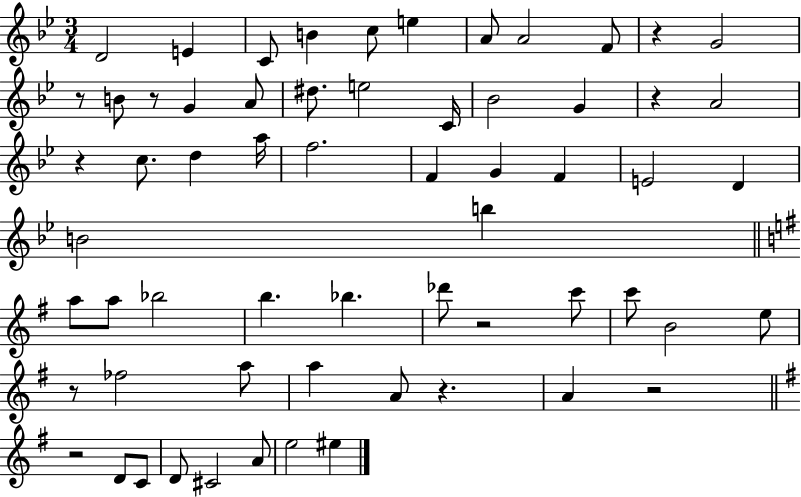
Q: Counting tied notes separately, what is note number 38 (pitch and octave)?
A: C6